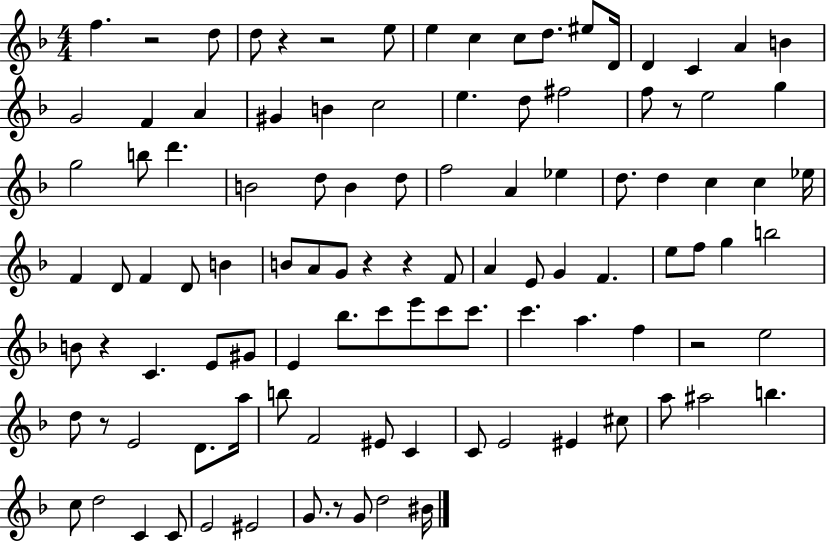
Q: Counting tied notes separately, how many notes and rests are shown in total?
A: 107